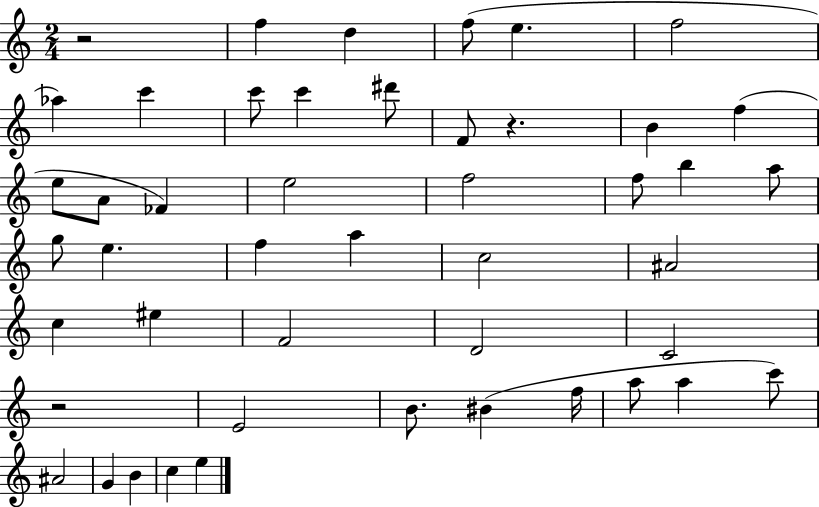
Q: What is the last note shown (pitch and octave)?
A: E5